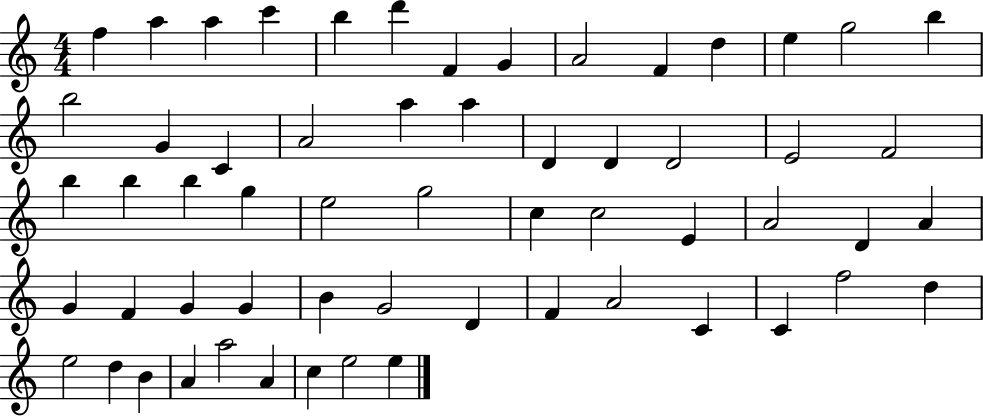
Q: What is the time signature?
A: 4/4